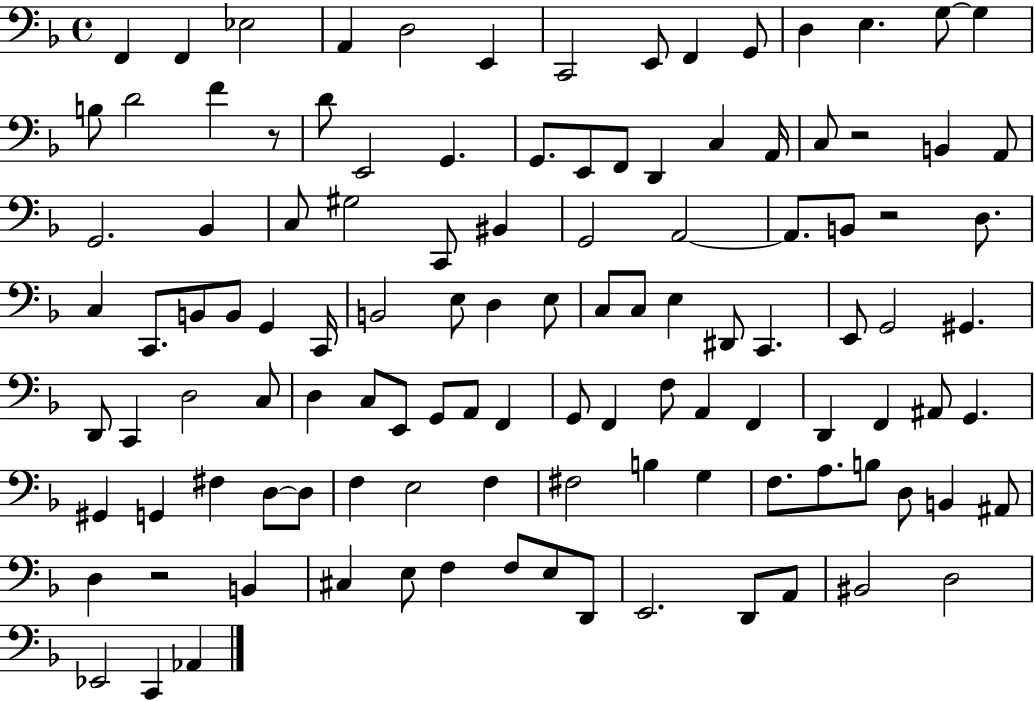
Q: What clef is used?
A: bass